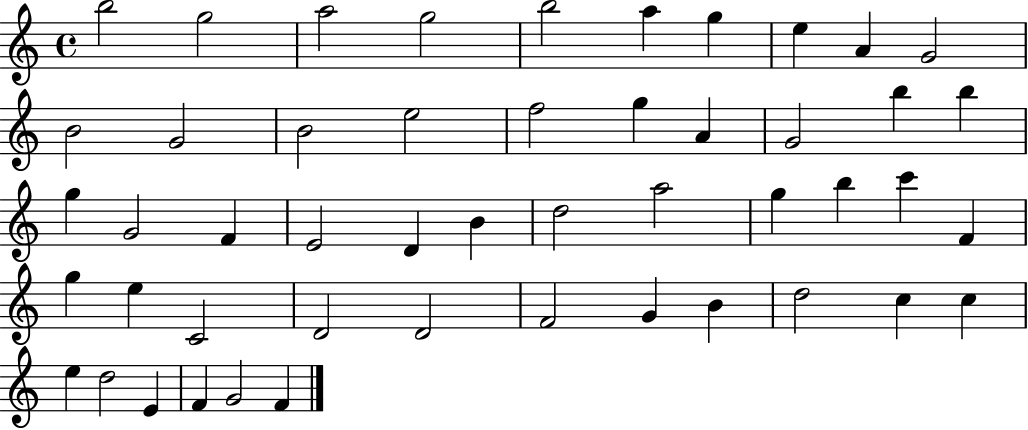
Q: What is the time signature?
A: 4/4